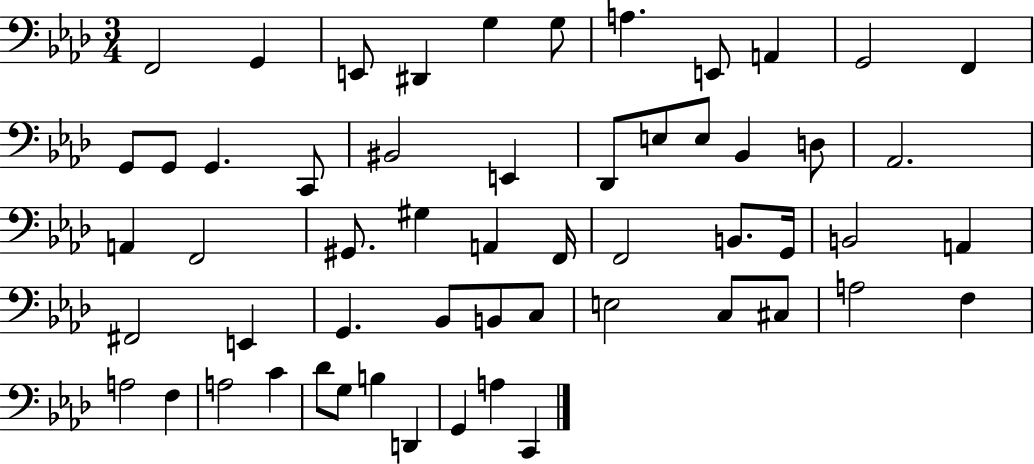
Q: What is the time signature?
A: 3/4